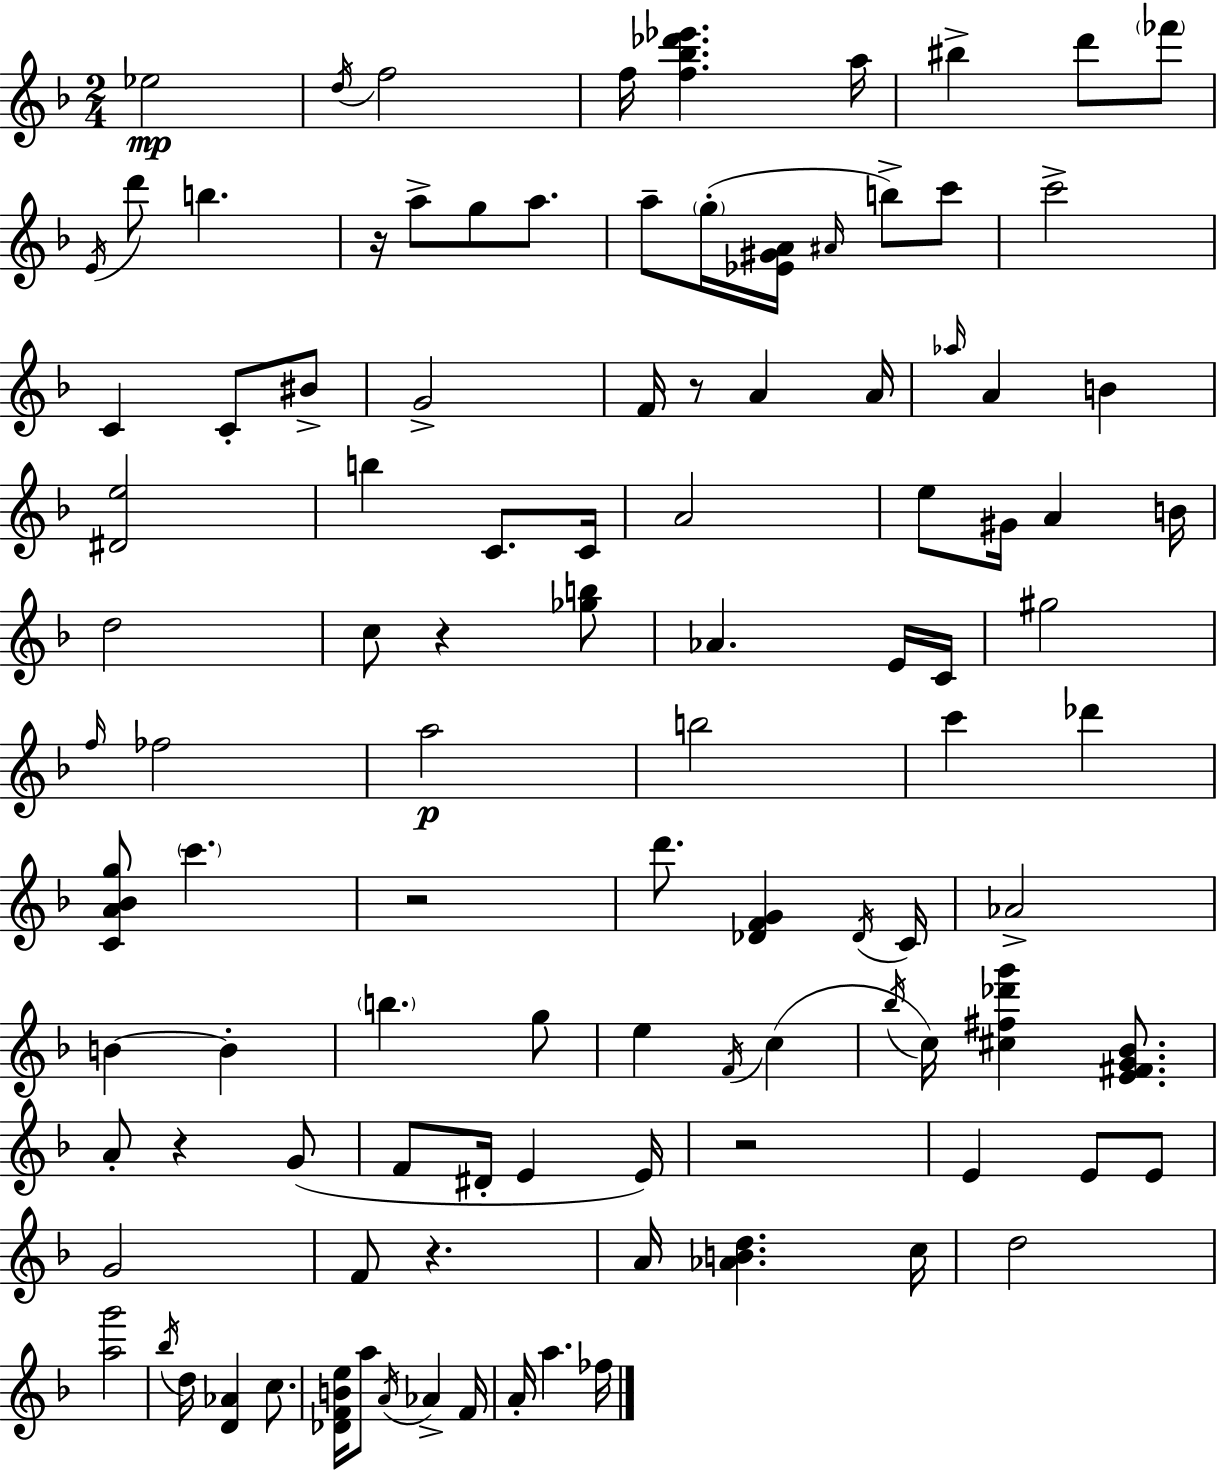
{
  \clef treble
  \numericTimeSignature
  \time 2/4
  \key d \minor
  ees''2\mp | \acciaccatura { d''16 } f''2 | f''16 <f'' bes'' des''' ees'''>4. a''16 | bis''4-> d'''8 \parenthesize fes'''8 | \break \acciaccatura { e'16 } d'''8 b''4. | r16 a''8-> g''8 a''8. | a''8-- \parenthesize g''16-.( <ees' gis' a'>16 \grace { ais'16 } b''8->) c'''8 | c'''2-> | \break c'4 c'8-. bis'8-> | g'2-> | f'16 r8 a'4 a'16 | \grace { aes''16 } a'4 b'4 | \break <dis' e''>2 | b''4 c'8. c'16 | a'2 | e''8 gis'16 a'4 b'16 | \break d''2 | c''8 r4 <ges'' b''>8 | aes'4. e'16 c'16 | gis''2 | \break \grace { f''16 } fes''2 | a''2\p | b''2 | c'''4 des'''4 | \break <c' a' bes' g''>8 \parenthesize c'''4. | r2 | d'''8. <des' f' g'>4 \acciaccatura { des'16 } c'16 | aes'2-> | \break b'4~ b'4-. | \parenthesize b''4. g''8 | e''4 \acciaccatura { f'16 }( c''4 | \acciaccatura { bes''16 }) c''16 <cis'' fis'' des''' g'''>4 <e' fis' g' bes'>8. | \break a'8-. r4 g'8( | f'8 dis'16-. e'4 e'16) | r2 | e'4 e'8 e'8 | \break g'2 | f'8 r4. | a'16 <aes' b' d''>4. c''16 | d''2 | \break <a'' g'''>2 | \acciaccatura { bes''16 } d''16 <d' aes'>4 c''8. | <des' f' b' e''>16 a''8 \acciaccatura { a'16 } aes'4-> f'16 | a'16-. a''4. fes''16 | \break \bar "|."
}